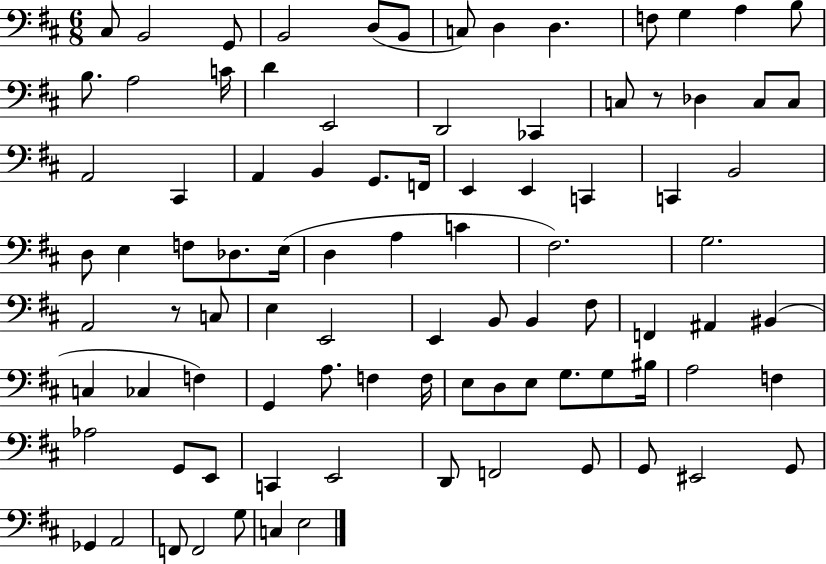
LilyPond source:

{
  \clef bass
  \numericTimeSignature
  \time 6/8
  \key d \major
  cis8 b,2 g,8 | b,2 d8( b,8 | c8) d4 d4. | f8 g4 a4 b8 | \break b8. a2 c'16 | d'4 e,2 | d,2 ces,4 | c8 r8 des4 c8 c8 | \break a,2 cis,4 | a,4 b,4 g,8. f,16 | e,4 e,4 c,4 | c,4 b,2 | \break d8 e4 f8 des8. e16( | d4 a4 c'4 | fis2.) | g2. | \break a,2 r8 c8 | e4 e,2 | e,4 b,8 b,4 fis8 | f,4 ais,4 bis,4( | \break c4 ces4 f4) | g,4 a8. f4 f16 | e8 d8 e8 g8. g8 bis16 | a2 f4 | \break aes2 g,8 e,8 | c,4 e,2 | d,8 f,2 g,8 | g,8 eis,2 g,8 | \break ges,4 a,2 | f,8 f,2 g8 | c4 e2 | \bar "|."
}